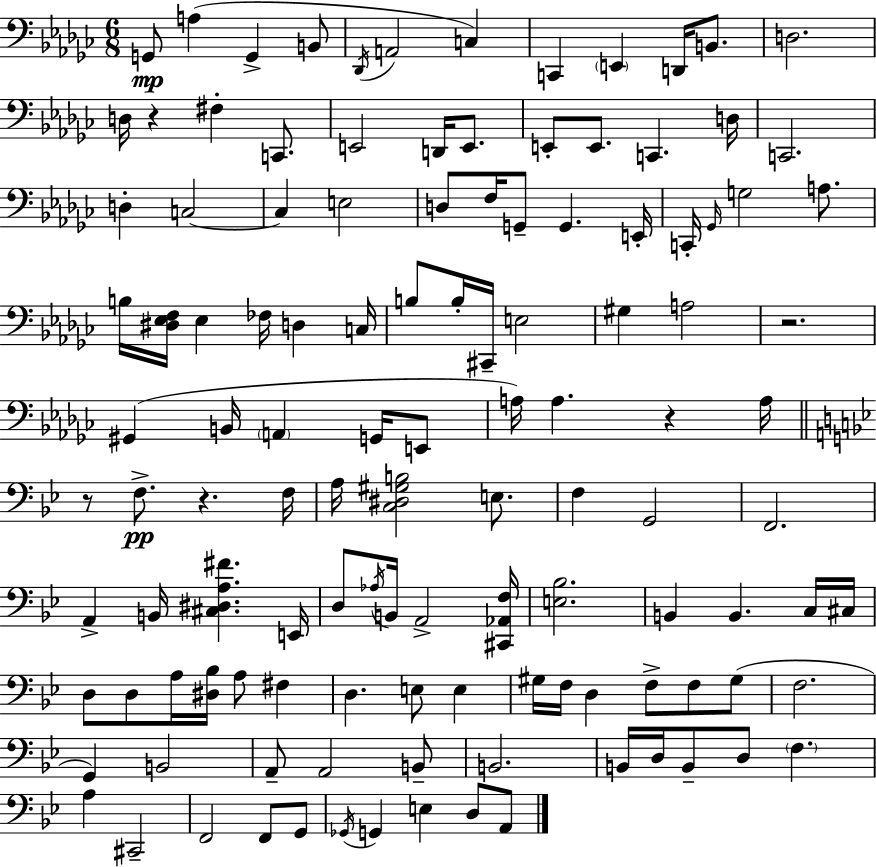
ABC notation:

X:1
T:
M:6/8
L:1/8
K:Ebm clef=bass
!mp!=G,, (=A,2 !accent!=G,,2 =B,, | {/D,,/2} =A,,4 =C,2) | =C,,2 =E,,2 =D,,/2 =B,,3/2 | =D,6 |
=D,/2 z2 .^F,2 =C,,3/2 | =E,,4 =D,,/2 =E,,3/2 | .=E,, =E,,3/2 =C,,3 =D,/2 | =C,,6 |
.=D,2 =C,4- | =C,2 =E,4 | =D, F,/2 !tenuto!=G,, =G,,3 .=E,,/2 | .=C,,/2 {G,,/2} =G,4 =A,3/2 |
=B,/2 [^D,E,F,]/2 E,2 _F,/2 =D,2 =C,/2 | =B, .=B,/2 !tenuto!^C,,/2 =E,4 | ^G,2 =A,4 | z6 |
(^G,,2 =B,,/2 =A,,2 =G,,/2 =E,, | =A,/2) =A,3 z2 =A,/2 ||
K:Bb clef=bass
z !pp!!accent!F,3/2 z3 F,/2 | A,/2 [C,^D,^G,=B,]4 =E,3/2 | F,2 G,,4 | F,,6 |
!accent!A,,2 =B,,/2 [^C,^D,A,^F]3 =E,,/2 | D, {/_A,/2} =B,,/2 !accent!=A,,4 [^C,,_A,,F,]/2 | [=E,B,]6 | =B,,2 =B,,3 C,/2 ^C,/2 |
D, D, A,/2 [^D,B,]/2 A, ^F,2 | D,3 =E, =E,2 | ^G,/2 F,/2 D,2 !accent!F, F, (^G, | F,6 |
G,,2) =B,,4 | !tenuto!A,, A,,4 !tenuto!=B,, | =B,,6 | =B,,/2 D,/2 !tenuto!=B,, D, F,3 |
A,2 !tenuto!^C,,4 | F,,4 F,, G,, | {/_G,,/2} =G,,2 =E,2 D, A,, |]